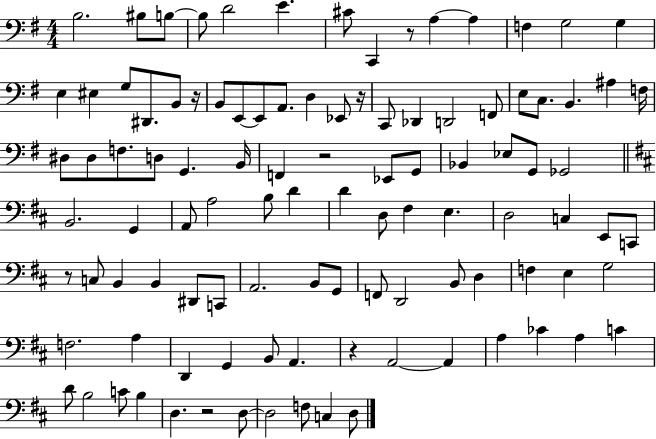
{
  \clef bass
  \numericTimeSignature
  \time 4/4
  \key g \major
  b2. bis8 b8~ | b8 d'2 e'4. | cis'8 c,4 r8 a4~ a4 | f4 g2 g4 | \break e4 eis4 g8 dis,8. b,8 r16 | b,8 e,8~ e,8 a,8. d4 ees,8 r16 | c,8 des,4 d,2 f,8 | e8 c8. b,4. ais4 f16 | \break dis8 dis8 f8. d8 g,4. b,16 | f,4 r2 ees,8 g,8 | bes,4 ees8 g,8 ges,2 | \bar "||" \break \key d \major b,2. g,4 | a,8 a2 b8 d'4 | d'4 d8 fis4 e4. | d2 c4 e,8 c,8 | \break r8 c8 b,4 b,4 dis,8 c,8 | a,2. b,8 g,8 | f,8 d,2 b,8 d4 | f4 e4 g2 | \break f2. a4 | d,4 g,4 b,8 a,4. | r4 a,2~ a,4 | a4 ces'4 a4 c'4 | \break d'8 b2 c'8 b4 | d4. r2 d8~ | d2 f8 c4 d8 | \bar "|."
}